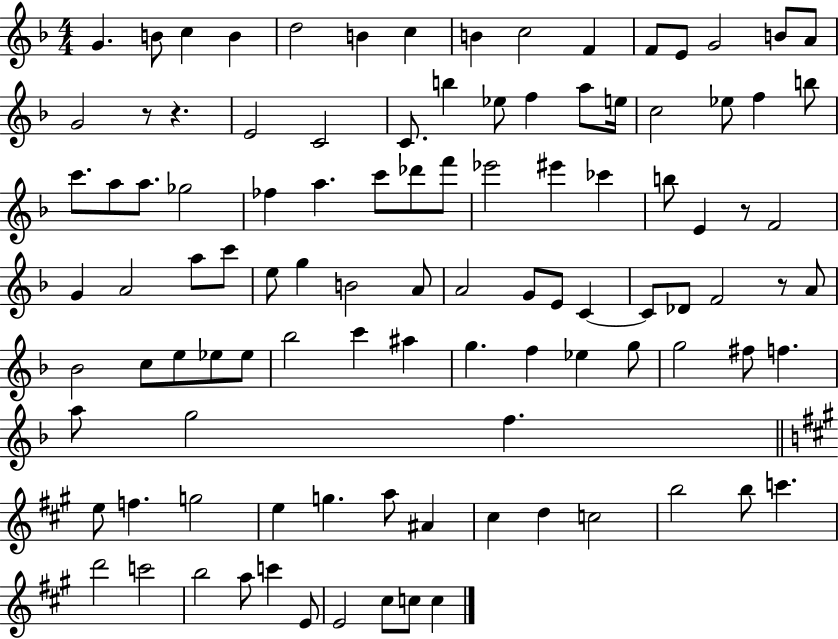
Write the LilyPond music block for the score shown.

{
  \clef treble
  \numericTimeSignature
  \time 4/4
  \key f \major
  g'4. b'8 c''4 b'4 | d''2 b'4 c''4 | b'4 c''2 f'4 | f'8 e'8 g'2 b'8 a'8 | \break g'2 r8 r4. | e'2 c'2 | c'8. b''4 ees''8 f''4 a''8 e''16 | c''2 ees''8 f''4 b''8 | \break c'''8. a''8 a''8. ges''2 | fes''4 a''4. c'''8 des'''8 f'''8 | ees'''2 eis'''4 ces'''4 | b''8 e'4 r8 f'2 | \break g'4 a'2 a''8 c'''8 | e''8 g''4 b'2 a'8 | a'2 g'8 e'8 c'4~ | c'8 des'8 f'2 r8 a'8 | \break bes'2 c''8 e''8 ees''8 ees''8 | bes''2 c'''4 ais''4 | g''4. f''4 ees''4 g''8 | g''2 fis''8 f''4. | \break a''8 g''2 f''4. | \bar "||" \break \key a \major e''8 f''4. g''2 | e''4 g''4. a''8 ais'4 | cis''4 d''4 c''2 | b''2 b''8 c'''4. | \break d'''2 c'''2 | b''2 a''8 c'''4 e'8 | e'2 cis''8 c''8 c''4 | \bar "|."
}